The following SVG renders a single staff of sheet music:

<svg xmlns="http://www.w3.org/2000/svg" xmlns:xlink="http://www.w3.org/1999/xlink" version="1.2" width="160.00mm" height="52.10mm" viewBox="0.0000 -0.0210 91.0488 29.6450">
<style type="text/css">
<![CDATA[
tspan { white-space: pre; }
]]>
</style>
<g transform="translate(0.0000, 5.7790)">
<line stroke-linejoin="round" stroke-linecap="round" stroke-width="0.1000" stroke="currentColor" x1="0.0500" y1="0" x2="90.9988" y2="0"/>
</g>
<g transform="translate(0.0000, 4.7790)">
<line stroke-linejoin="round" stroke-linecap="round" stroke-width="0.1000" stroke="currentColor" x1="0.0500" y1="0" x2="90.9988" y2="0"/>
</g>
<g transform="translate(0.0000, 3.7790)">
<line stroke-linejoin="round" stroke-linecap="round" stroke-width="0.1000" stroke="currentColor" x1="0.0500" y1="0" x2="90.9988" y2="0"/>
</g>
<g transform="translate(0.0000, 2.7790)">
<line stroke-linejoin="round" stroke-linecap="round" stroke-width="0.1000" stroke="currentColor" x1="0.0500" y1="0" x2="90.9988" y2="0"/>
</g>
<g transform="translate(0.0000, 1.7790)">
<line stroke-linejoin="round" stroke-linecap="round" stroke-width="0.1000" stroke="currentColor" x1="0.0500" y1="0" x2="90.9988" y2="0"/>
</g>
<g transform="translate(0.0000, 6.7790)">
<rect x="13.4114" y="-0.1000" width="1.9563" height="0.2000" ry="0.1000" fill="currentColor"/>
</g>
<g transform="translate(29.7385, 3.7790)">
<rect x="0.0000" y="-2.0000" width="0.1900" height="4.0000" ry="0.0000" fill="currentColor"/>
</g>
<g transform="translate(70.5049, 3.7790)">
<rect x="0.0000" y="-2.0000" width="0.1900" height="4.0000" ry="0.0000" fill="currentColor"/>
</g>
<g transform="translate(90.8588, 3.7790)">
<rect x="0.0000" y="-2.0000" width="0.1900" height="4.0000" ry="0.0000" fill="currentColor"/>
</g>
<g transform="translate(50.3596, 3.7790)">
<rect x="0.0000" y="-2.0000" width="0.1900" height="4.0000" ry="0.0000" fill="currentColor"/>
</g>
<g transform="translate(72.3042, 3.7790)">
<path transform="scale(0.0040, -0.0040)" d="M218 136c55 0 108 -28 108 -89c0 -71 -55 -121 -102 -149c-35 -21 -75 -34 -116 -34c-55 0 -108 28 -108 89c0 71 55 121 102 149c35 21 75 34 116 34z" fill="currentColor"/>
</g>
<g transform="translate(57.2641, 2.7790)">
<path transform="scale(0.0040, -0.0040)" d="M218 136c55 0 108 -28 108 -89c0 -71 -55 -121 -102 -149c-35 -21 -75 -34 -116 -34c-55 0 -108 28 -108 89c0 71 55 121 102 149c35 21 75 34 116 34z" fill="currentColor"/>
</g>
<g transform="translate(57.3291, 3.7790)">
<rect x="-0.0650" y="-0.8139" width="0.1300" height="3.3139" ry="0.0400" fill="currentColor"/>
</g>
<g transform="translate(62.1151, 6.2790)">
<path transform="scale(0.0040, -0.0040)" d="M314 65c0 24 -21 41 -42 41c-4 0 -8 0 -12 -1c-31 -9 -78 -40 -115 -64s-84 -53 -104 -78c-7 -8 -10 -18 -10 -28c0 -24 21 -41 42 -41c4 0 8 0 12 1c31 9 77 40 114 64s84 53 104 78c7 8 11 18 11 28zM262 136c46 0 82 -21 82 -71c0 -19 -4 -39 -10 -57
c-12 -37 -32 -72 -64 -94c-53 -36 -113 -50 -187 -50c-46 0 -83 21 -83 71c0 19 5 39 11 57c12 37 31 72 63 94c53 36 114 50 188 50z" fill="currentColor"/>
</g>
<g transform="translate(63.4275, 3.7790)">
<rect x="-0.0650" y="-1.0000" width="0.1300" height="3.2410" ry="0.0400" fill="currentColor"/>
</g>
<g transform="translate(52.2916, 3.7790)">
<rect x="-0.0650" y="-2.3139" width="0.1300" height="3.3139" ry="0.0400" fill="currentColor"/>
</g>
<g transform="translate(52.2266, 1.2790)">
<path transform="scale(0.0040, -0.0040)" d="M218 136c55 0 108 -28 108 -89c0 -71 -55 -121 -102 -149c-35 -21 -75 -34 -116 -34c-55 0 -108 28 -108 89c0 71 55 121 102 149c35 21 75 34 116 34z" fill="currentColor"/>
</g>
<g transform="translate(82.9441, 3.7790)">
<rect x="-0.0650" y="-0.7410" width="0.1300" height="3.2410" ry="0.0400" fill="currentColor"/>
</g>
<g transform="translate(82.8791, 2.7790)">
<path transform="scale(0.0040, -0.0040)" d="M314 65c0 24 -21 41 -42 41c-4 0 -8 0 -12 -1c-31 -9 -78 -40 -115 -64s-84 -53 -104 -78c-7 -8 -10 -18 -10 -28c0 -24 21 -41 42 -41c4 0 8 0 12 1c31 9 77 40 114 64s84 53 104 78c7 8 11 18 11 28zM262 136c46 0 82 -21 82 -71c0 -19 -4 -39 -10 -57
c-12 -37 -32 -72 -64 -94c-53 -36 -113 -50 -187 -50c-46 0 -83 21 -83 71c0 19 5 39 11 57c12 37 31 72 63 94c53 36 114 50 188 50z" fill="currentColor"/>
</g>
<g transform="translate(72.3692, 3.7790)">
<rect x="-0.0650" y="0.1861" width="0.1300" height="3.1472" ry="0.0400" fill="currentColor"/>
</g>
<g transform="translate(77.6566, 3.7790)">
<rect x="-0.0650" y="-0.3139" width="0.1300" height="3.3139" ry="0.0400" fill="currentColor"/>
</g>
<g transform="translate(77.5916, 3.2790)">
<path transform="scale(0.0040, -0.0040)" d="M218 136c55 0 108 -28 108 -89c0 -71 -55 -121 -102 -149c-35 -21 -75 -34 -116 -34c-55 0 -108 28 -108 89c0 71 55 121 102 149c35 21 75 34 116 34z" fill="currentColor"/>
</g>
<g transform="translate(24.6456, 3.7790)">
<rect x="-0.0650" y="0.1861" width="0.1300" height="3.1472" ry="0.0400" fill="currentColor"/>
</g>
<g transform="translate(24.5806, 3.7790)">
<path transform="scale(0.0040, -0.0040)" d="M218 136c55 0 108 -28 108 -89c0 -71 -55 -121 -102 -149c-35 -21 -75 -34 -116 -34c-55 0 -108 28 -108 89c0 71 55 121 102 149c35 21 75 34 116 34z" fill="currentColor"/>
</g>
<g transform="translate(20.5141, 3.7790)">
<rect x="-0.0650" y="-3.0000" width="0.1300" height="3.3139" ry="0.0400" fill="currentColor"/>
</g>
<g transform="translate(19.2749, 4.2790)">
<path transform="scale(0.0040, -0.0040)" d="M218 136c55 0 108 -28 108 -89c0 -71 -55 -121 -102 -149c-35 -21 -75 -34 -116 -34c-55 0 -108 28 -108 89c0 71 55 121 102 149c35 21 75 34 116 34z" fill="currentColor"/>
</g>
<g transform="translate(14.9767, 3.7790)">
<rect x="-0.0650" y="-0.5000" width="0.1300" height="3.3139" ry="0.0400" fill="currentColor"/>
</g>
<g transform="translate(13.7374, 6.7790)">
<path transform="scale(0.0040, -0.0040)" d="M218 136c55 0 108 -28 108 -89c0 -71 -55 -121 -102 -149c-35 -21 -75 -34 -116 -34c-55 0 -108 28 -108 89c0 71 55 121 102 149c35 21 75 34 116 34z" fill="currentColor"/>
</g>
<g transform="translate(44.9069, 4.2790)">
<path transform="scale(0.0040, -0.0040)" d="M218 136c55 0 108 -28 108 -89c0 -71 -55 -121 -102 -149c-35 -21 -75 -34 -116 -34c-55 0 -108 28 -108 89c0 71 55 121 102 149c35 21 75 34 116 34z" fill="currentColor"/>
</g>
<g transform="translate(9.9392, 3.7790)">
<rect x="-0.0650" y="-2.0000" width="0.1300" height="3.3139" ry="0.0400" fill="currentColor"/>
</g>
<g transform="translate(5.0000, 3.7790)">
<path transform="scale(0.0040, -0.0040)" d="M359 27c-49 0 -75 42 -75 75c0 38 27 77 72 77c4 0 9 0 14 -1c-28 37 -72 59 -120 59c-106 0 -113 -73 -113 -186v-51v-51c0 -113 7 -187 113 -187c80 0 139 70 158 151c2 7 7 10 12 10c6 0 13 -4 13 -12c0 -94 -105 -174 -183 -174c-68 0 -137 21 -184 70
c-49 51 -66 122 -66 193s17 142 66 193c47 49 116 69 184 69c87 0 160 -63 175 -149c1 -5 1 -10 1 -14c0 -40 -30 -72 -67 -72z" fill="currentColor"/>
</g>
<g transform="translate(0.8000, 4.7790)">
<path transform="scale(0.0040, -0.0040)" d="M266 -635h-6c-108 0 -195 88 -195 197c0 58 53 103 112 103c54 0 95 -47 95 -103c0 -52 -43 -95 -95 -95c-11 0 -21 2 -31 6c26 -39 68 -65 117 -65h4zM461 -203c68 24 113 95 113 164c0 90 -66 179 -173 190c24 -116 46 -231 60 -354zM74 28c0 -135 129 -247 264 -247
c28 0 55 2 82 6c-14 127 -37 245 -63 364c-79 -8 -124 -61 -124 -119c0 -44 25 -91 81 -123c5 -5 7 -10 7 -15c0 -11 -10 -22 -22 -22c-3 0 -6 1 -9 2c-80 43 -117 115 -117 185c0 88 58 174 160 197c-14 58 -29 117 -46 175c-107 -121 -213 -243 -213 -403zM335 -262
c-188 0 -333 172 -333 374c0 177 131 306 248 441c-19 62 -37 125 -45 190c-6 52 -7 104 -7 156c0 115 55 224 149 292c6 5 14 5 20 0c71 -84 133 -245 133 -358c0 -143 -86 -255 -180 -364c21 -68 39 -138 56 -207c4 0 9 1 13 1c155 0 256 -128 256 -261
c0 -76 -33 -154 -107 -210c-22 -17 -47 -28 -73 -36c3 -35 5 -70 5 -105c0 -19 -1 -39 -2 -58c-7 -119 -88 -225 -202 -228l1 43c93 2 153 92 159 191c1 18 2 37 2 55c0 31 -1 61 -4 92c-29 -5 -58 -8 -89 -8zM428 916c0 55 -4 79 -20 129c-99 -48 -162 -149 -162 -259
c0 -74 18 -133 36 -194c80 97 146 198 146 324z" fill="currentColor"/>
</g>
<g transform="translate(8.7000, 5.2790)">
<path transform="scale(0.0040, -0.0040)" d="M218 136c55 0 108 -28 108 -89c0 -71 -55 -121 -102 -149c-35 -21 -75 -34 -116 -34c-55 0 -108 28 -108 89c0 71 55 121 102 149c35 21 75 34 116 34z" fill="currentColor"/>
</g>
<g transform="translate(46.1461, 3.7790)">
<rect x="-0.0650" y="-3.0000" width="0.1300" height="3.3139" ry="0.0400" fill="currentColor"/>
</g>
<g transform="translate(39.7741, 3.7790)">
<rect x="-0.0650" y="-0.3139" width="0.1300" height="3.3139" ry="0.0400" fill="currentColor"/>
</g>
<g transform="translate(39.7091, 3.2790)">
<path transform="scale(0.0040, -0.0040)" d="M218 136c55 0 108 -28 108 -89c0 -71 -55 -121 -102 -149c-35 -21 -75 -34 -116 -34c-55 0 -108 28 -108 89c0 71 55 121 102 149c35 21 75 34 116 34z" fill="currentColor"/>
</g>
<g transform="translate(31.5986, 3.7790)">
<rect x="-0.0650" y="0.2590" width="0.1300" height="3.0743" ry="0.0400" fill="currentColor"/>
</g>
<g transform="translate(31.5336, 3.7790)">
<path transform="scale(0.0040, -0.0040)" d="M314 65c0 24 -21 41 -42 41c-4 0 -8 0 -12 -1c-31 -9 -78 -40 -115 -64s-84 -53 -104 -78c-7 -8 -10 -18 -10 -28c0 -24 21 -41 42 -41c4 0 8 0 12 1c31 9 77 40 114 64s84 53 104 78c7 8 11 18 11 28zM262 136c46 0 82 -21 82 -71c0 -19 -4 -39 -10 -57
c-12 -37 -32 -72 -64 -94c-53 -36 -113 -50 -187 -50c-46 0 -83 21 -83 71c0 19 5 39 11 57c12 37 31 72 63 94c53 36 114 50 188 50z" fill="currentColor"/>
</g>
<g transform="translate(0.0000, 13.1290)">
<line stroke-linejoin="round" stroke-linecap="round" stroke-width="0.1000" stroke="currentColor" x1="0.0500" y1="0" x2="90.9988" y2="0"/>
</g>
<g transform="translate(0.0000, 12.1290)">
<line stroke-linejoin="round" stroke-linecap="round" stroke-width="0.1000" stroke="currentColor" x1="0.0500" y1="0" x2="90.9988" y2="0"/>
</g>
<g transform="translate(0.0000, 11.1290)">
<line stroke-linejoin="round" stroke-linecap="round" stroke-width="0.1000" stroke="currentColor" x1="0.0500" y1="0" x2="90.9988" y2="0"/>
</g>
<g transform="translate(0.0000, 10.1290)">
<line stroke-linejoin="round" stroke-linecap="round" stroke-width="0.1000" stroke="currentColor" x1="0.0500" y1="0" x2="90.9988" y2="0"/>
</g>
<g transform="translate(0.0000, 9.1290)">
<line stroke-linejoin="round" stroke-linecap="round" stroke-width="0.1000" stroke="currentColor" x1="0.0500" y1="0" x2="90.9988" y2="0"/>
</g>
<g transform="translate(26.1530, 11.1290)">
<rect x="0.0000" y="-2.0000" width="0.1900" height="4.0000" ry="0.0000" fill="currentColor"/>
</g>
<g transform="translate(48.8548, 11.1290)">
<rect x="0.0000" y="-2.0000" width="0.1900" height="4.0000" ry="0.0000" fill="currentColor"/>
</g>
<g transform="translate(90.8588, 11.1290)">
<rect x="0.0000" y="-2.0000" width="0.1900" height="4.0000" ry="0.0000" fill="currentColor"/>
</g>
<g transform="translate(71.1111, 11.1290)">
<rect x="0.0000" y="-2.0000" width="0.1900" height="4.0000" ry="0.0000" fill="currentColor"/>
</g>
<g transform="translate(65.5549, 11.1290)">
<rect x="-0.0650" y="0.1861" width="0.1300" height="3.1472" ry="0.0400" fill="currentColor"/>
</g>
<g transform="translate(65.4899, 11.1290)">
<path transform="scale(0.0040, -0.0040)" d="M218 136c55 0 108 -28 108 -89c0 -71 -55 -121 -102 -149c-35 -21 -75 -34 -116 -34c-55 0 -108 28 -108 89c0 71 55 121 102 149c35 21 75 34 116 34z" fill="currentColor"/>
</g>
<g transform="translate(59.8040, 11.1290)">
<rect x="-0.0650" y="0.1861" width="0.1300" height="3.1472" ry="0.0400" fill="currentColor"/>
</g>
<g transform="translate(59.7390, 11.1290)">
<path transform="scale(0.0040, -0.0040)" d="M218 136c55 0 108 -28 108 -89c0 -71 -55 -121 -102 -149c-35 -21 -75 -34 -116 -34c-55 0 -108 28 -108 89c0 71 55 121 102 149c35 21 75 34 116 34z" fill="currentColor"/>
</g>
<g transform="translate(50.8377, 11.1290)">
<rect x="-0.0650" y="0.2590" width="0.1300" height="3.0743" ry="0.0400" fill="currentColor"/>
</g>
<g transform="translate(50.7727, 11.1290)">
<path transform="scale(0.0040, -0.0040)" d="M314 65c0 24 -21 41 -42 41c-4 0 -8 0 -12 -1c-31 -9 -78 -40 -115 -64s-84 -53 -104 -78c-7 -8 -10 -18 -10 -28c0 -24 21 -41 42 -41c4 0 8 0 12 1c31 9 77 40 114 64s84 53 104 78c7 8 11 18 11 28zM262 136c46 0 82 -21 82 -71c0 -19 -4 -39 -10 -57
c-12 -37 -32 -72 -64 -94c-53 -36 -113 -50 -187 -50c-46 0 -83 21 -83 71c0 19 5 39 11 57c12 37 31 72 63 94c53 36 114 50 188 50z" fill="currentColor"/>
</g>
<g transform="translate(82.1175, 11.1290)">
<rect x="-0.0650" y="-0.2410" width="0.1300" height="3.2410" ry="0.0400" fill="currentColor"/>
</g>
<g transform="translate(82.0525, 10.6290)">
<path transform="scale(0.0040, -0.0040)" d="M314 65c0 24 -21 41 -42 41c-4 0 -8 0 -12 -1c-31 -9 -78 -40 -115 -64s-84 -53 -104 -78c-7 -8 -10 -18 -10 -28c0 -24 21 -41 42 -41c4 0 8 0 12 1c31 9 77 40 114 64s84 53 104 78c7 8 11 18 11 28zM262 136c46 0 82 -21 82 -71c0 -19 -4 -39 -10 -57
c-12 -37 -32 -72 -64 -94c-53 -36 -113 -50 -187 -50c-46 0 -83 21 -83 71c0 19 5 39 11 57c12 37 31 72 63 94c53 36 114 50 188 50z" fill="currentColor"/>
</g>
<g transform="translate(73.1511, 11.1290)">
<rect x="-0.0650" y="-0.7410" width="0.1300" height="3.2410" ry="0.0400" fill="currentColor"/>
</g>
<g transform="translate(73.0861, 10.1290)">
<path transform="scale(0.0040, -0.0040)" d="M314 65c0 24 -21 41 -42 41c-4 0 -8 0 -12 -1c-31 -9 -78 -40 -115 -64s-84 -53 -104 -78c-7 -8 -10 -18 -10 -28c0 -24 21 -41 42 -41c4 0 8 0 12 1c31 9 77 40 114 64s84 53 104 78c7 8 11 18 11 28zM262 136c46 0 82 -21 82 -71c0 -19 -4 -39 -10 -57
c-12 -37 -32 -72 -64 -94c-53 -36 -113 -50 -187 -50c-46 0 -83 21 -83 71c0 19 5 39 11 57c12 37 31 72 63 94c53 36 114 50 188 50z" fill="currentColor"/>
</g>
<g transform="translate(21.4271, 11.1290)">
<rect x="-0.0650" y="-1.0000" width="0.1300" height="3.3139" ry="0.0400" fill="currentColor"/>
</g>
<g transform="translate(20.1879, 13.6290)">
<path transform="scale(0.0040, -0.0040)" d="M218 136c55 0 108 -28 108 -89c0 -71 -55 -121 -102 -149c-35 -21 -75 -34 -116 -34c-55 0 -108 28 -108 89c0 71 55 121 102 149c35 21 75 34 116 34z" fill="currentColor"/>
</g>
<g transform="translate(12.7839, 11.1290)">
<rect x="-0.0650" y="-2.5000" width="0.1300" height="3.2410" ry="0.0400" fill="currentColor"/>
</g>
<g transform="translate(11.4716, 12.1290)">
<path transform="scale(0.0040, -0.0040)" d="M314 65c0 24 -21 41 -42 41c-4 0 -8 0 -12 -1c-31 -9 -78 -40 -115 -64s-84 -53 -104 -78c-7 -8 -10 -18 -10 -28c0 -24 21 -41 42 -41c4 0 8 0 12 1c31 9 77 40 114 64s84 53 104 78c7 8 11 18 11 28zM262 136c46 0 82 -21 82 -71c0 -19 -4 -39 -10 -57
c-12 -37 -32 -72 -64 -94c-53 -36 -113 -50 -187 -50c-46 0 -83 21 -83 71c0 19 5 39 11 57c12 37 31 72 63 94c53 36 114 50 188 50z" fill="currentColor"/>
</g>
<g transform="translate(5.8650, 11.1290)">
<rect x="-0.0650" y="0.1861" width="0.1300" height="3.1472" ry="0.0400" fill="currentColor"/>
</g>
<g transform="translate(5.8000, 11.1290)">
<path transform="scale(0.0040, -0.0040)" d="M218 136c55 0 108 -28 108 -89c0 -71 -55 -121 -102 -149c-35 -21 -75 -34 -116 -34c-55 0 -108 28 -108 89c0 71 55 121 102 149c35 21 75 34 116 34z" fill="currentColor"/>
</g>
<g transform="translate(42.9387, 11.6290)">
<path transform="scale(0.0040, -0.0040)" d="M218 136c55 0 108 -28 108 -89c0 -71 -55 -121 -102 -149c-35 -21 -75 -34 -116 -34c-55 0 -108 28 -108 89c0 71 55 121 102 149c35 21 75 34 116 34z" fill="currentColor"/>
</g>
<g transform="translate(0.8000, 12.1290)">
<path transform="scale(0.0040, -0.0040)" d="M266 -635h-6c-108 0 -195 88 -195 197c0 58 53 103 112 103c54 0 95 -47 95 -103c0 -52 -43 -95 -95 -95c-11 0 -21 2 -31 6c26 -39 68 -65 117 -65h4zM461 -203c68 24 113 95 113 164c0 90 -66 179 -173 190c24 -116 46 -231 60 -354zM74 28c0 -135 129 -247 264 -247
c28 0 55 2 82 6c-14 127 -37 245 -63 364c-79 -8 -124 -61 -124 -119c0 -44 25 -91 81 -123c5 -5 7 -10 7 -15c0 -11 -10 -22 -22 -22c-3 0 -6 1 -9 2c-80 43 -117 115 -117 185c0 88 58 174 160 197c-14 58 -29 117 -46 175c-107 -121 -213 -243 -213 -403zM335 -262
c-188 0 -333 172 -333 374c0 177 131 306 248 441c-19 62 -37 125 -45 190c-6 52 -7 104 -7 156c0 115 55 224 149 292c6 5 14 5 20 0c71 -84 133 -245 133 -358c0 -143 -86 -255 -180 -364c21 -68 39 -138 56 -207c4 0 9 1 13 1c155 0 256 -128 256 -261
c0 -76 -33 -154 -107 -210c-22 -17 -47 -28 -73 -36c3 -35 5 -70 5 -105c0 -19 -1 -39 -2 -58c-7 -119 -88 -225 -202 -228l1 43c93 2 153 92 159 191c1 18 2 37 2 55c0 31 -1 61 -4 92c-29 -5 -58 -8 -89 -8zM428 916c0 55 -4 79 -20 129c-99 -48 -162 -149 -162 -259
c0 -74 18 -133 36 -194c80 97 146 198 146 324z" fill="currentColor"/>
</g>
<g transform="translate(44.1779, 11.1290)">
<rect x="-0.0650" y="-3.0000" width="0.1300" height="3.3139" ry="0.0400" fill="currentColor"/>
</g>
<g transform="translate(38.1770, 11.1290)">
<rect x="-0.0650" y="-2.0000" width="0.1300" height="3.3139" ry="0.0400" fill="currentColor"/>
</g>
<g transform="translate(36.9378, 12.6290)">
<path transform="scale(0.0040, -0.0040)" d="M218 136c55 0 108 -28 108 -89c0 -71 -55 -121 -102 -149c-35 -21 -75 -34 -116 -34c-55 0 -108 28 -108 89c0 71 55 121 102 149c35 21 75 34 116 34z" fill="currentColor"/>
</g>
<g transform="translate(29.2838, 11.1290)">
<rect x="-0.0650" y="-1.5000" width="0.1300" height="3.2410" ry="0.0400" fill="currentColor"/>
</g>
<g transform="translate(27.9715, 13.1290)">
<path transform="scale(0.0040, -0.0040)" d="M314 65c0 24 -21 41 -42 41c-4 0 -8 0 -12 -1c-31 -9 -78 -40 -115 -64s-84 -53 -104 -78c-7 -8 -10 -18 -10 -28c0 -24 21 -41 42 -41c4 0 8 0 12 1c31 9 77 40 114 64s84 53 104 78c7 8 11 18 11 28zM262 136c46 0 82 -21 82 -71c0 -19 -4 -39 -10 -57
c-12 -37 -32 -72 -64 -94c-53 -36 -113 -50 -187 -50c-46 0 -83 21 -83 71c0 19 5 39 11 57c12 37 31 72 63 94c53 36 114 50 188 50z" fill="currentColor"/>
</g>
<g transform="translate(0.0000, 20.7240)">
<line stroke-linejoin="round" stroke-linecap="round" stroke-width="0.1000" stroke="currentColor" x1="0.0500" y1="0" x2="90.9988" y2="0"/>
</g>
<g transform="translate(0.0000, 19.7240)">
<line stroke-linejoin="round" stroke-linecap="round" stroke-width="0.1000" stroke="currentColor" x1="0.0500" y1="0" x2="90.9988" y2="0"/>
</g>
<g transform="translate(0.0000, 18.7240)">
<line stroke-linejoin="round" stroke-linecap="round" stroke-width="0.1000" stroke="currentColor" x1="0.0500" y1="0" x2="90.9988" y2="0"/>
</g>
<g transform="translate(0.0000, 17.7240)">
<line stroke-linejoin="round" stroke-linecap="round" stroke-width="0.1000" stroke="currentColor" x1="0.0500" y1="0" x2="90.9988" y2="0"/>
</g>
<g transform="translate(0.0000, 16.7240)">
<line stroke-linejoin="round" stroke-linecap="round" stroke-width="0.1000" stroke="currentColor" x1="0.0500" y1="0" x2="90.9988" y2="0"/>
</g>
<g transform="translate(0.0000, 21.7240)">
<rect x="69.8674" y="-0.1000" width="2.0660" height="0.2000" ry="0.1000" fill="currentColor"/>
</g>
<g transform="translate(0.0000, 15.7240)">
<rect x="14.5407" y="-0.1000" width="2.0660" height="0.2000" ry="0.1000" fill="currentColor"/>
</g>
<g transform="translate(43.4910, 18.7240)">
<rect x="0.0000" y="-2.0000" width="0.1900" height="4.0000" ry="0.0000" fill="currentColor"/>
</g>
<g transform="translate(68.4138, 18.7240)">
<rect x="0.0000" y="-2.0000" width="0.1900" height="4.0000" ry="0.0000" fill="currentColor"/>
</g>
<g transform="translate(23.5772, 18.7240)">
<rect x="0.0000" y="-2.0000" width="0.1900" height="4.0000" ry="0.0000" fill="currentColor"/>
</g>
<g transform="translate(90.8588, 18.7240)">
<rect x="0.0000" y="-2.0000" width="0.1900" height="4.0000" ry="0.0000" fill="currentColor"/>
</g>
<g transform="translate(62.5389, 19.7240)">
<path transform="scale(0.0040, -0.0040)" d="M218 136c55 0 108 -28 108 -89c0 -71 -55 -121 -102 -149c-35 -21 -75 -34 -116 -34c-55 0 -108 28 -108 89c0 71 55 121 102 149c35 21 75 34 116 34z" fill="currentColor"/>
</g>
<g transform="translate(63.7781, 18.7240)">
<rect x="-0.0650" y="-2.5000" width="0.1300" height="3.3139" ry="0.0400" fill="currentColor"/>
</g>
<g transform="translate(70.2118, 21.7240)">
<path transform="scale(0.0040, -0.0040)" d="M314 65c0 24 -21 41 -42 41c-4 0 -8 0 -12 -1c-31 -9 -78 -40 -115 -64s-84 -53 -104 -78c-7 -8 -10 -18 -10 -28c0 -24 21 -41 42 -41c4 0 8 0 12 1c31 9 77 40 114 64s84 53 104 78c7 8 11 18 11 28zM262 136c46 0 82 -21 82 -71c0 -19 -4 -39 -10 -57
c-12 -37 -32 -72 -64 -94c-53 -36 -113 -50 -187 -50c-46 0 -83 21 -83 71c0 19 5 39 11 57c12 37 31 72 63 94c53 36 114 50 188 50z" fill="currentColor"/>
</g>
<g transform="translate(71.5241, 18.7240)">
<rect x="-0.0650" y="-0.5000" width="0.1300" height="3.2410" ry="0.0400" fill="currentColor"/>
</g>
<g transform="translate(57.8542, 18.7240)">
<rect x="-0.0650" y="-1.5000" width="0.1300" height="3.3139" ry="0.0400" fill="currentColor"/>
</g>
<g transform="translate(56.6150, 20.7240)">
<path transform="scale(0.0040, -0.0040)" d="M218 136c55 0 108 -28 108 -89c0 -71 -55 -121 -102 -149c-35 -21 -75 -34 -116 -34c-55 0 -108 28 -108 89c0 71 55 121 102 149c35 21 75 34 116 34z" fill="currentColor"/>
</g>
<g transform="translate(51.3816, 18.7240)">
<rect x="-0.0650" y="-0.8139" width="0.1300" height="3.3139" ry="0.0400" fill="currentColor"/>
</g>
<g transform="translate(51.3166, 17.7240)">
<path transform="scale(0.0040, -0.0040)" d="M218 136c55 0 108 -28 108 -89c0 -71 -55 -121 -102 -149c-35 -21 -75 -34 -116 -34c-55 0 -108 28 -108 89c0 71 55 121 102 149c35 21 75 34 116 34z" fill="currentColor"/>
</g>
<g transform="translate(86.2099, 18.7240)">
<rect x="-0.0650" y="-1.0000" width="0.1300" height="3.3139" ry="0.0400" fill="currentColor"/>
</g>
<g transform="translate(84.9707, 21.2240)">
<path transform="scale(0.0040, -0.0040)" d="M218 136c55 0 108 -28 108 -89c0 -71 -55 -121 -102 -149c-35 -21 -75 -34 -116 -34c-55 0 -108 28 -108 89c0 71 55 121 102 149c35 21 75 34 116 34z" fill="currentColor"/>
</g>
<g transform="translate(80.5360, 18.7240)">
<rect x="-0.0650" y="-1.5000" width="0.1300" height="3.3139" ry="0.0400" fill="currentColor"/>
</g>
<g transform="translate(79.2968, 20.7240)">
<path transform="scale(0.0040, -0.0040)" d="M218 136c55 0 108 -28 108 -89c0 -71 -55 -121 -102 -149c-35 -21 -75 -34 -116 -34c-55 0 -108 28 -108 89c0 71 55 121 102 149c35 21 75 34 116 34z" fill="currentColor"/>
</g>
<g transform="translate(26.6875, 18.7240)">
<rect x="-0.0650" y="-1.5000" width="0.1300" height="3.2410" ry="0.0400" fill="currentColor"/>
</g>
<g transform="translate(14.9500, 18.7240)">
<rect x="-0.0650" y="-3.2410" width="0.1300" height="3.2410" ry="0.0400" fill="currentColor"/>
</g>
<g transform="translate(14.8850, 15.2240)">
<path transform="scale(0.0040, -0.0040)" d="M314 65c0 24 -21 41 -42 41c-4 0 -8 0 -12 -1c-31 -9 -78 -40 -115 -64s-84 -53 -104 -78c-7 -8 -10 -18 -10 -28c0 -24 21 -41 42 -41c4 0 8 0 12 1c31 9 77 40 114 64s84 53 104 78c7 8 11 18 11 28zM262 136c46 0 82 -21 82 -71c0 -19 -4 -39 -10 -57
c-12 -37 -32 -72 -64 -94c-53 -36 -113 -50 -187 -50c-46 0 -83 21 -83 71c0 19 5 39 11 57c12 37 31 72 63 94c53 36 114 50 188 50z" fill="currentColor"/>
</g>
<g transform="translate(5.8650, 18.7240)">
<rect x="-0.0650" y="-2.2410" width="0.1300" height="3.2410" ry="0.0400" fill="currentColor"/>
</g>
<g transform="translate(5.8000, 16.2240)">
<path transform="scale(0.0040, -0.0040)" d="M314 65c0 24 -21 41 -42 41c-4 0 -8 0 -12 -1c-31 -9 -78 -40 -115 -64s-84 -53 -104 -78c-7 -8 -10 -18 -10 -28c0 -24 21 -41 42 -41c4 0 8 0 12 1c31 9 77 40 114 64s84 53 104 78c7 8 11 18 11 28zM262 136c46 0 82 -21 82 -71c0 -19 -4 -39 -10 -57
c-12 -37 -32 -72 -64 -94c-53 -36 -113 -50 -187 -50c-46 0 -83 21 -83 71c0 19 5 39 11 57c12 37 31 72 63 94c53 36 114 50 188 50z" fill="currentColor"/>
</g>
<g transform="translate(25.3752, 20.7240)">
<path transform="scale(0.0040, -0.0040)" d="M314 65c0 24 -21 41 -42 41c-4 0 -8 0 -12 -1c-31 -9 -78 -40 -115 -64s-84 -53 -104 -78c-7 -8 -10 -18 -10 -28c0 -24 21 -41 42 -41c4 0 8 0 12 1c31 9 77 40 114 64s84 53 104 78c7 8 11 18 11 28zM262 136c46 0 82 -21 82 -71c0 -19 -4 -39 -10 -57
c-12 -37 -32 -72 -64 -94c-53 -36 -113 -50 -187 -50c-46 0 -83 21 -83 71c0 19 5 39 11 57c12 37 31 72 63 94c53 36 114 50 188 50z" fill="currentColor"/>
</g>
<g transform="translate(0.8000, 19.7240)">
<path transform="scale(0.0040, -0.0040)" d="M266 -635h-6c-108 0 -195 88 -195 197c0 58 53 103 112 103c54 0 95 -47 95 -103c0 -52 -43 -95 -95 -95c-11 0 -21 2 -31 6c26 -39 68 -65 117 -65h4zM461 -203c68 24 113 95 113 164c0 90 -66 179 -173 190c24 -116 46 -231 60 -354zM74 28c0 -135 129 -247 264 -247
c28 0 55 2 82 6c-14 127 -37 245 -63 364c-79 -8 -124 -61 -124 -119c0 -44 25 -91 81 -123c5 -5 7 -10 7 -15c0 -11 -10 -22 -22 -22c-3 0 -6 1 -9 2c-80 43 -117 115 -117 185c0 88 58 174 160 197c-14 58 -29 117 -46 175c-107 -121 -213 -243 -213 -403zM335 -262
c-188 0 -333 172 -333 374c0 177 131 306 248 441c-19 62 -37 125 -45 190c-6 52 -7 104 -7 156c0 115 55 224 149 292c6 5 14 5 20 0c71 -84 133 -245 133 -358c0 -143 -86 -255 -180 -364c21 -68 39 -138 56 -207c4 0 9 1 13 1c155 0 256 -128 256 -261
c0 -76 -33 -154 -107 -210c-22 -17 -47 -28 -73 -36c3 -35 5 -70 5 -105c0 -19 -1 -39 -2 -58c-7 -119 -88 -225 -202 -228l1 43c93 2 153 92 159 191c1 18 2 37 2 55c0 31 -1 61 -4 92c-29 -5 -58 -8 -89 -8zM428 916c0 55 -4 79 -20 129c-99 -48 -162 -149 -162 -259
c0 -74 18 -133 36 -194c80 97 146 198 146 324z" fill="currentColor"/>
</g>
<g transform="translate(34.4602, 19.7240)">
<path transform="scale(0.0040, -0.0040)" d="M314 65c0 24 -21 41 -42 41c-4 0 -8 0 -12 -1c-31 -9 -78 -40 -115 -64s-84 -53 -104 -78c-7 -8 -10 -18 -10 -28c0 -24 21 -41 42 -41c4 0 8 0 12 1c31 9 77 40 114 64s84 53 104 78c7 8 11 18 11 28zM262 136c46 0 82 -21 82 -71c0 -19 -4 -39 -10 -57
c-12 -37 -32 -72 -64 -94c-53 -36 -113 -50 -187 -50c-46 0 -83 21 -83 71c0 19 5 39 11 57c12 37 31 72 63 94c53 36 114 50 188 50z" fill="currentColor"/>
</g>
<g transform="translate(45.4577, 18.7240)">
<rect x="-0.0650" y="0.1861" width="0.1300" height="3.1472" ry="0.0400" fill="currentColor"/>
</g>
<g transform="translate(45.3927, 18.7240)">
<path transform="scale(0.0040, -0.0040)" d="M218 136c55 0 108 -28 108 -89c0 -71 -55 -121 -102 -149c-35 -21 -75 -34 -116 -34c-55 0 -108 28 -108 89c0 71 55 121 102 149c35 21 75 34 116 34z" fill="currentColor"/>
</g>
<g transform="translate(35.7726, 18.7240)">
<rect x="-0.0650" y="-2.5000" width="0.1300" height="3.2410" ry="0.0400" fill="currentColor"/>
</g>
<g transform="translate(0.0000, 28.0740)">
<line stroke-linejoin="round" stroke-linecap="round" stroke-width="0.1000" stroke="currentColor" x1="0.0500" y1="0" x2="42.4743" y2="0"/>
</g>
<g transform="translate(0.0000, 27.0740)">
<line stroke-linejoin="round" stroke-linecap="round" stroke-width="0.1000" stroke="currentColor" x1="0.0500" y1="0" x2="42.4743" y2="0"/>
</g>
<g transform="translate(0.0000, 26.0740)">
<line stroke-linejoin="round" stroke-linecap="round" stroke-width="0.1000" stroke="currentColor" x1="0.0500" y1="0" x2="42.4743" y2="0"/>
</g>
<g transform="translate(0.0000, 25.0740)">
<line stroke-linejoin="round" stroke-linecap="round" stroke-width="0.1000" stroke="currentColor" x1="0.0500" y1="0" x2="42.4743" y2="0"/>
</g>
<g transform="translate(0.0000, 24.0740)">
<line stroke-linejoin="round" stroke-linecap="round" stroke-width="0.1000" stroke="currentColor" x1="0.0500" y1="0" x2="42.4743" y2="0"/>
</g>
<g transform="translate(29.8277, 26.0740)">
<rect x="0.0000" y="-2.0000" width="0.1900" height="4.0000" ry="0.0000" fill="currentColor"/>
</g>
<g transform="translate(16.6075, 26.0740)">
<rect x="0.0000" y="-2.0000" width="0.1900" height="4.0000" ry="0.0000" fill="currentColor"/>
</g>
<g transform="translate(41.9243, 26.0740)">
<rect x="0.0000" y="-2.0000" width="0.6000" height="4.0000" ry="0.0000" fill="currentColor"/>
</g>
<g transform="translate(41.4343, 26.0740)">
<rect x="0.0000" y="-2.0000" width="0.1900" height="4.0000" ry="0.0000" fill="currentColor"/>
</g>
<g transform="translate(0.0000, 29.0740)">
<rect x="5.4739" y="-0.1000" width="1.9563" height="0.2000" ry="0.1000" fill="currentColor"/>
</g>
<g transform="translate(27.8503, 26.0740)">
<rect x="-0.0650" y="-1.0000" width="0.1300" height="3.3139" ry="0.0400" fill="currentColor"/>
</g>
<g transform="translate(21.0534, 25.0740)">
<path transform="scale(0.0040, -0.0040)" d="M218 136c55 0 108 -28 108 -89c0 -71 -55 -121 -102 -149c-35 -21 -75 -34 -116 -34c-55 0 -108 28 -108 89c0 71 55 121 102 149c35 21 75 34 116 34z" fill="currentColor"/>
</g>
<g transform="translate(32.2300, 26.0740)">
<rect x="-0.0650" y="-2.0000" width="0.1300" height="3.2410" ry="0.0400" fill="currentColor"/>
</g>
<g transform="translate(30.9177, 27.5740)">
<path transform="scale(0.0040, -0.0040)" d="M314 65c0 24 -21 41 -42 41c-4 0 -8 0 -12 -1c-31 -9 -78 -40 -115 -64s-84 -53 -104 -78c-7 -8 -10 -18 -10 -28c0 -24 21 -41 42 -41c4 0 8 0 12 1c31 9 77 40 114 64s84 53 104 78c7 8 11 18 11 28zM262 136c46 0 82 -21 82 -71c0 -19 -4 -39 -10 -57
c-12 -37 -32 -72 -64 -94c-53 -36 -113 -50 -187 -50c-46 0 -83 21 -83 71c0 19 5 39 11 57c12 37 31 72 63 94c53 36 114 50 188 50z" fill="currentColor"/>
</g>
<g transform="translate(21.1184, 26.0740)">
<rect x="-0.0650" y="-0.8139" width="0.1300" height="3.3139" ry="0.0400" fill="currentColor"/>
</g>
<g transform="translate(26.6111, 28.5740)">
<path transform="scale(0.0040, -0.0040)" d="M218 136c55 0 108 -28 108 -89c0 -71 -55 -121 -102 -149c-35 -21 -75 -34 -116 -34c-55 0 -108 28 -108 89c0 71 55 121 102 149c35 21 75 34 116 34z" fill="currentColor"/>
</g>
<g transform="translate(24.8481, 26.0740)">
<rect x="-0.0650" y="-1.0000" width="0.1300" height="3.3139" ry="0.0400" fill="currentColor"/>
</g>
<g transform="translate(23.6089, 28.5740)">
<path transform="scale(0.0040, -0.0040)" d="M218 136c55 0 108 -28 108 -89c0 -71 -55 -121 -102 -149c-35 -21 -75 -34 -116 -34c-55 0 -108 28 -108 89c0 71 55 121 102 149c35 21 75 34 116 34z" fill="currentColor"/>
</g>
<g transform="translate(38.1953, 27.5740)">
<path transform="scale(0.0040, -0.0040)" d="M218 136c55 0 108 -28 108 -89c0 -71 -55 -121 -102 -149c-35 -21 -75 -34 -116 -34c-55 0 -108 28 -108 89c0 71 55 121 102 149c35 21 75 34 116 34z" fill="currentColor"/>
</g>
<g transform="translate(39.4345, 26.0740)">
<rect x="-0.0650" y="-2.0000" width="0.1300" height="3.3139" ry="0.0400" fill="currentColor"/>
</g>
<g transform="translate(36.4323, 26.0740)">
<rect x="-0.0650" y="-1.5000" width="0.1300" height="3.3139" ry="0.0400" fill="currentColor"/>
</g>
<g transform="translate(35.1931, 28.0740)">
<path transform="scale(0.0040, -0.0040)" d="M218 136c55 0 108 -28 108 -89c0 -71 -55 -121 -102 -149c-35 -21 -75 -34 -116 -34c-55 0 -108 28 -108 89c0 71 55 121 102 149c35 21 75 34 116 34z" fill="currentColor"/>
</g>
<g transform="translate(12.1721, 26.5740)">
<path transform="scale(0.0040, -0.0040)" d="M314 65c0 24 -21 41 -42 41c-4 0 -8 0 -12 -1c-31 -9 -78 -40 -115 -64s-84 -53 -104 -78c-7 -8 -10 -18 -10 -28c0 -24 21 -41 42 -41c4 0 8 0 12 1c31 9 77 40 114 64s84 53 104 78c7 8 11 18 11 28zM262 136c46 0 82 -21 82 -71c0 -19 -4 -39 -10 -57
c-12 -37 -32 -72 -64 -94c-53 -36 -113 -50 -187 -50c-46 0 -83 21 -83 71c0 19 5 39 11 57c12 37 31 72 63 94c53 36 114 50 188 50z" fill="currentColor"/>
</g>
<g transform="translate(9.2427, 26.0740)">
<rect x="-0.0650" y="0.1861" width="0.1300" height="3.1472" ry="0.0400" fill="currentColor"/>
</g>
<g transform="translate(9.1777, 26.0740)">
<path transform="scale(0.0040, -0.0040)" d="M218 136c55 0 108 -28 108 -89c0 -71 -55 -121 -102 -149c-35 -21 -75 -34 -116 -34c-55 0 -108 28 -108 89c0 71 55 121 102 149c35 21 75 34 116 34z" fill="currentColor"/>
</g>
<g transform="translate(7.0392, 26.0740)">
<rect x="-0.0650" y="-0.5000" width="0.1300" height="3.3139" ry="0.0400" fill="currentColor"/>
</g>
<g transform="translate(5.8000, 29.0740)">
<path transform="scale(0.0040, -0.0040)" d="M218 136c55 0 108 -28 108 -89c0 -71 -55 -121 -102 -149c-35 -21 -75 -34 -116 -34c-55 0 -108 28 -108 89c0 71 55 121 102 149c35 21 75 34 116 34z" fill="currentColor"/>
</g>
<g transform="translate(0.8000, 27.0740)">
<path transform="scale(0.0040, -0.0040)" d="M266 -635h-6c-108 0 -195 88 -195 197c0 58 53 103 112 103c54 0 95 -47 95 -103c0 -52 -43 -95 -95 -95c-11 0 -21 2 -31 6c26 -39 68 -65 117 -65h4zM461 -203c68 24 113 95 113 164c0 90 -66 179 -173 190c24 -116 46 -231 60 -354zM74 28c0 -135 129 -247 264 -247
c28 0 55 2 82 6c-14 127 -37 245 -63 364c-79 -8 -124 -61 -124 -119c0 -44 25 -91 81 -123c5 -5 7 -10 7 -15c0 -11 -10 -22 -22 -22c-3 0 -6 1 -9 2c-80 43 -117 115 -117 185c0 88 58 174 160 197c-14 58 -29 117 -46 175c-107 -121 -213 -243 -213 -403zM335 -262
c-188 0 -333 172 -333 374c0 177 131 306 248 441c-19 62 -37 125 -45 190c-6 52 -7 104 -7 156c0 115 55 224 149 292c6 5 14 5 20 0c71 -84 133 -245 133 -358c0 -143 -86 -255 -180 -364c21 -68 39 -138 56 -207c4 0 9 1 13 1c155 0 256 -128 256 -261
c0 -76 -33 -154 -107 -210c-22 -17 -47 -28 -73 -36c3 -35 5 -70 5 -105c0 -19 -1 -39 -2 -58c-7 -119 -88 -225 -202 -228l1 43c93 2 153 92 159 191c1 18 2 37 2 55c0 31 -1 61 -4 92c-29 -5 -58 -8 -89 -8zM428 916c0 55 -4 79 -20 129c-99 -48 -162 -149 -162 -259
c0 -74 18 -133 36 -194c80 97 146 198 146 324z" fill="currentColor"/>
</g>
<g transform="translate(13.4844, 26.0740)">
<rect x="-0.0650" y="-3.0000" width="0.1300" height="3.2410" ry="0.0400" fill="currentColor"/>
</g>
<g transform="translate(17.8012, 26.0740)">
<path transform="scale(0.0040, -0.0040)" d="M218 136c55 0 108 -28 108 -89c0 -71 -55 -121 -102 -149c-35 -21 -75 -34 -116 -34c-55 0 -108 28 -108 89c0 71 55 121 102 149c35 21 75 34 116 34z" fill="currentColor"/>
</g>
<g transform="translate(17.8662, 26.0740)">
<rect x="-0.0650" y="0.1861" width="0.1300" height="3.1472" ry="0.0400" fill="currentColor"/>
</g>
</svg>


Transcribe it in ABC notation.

X:1
T:
M:C
L:1/8
K:C
F2 C2 A2 B2 | B4 c2 A2 | g2 d2 D4 | B2 c2 d4 |
B2 G4 D2 | E4 F2 A2 | B4 B2 B2 | d4 c4 |
g4 b4 | E4 G4 | B2 d2 E2 G2 | C4 E2 D2 |
C2 B2 A4 | B2 d2 D2 D2 | F4 E2 F2 |]